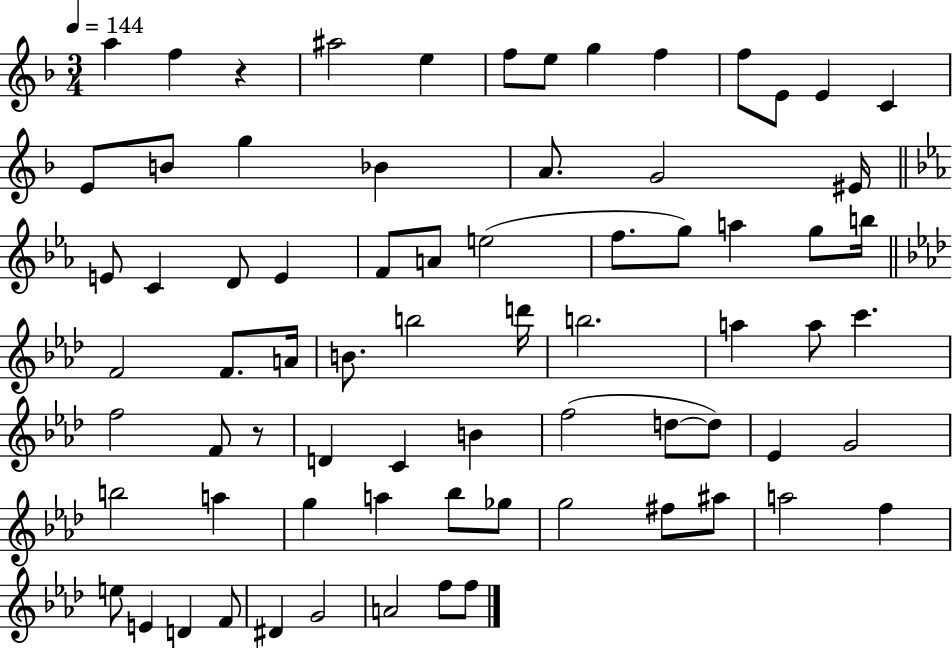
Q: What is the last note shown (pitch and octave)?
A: F5